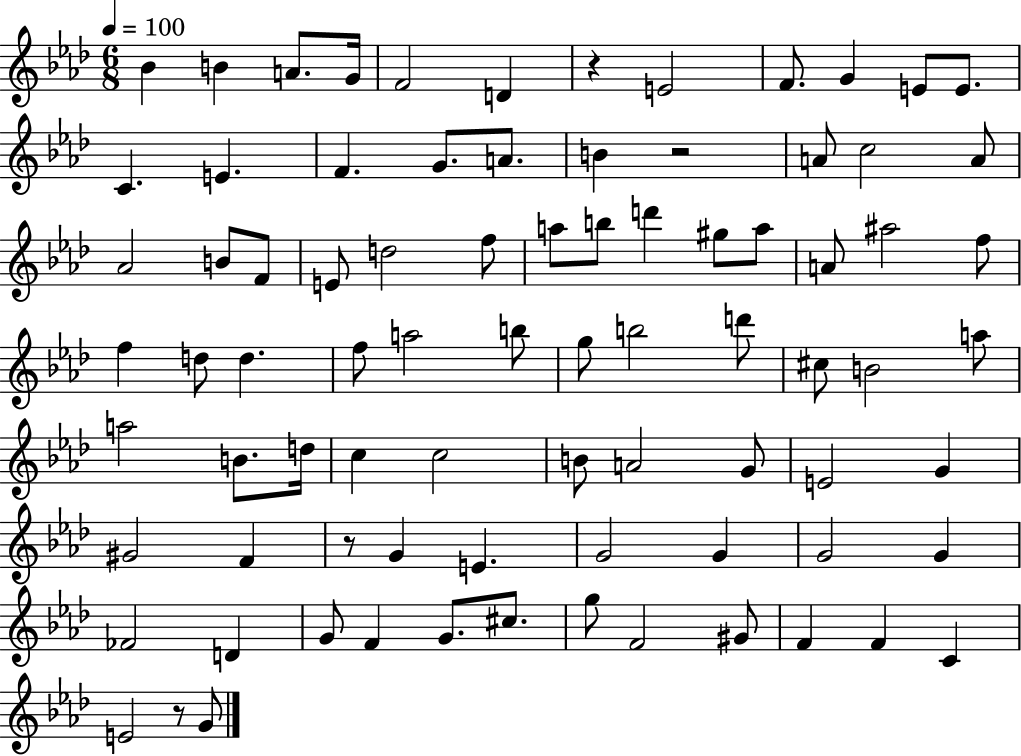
{
  \clef treble
  \numericTimeSignature
  \time 6/8
  \key aes \major
  \tempo 4 = 100
  bes'4 b'4 a'8. g'16 | f'2 d'4 | r4 e'2 | f'8. g'4 e'8 e'8. | \break c'4. e'4. | f'4. g'8. a'8. | b'4 r2 | a'8 c''2 a'8 | \break aes'2 b'8 f'8 | e'8 d''2 f''8 | a''8 b''8 d'''4 gis''8 a''8 | a'8 ais''2 f''8 | \break f''4 d''8 d''4. | f''8 a''2 b''8 | g''8 b''2 d'''8 | cis''8 b'2 a''8 | \break a''2 b'8. d''16 | c''4 c''2 | b'8 a'2 g'8 | e'2 g'4 | \break gis'2 f'4 | r8 g'4 e'4. | g'2 g'4 | g'2 g'4 | \break fes'2 d'4 | g'8 f'4 g'8. cis''8. | g''8 f'2 gis'8 | f'4 f'4 c'4 | \break e'2 r8 g'8 | \bar "|."
}